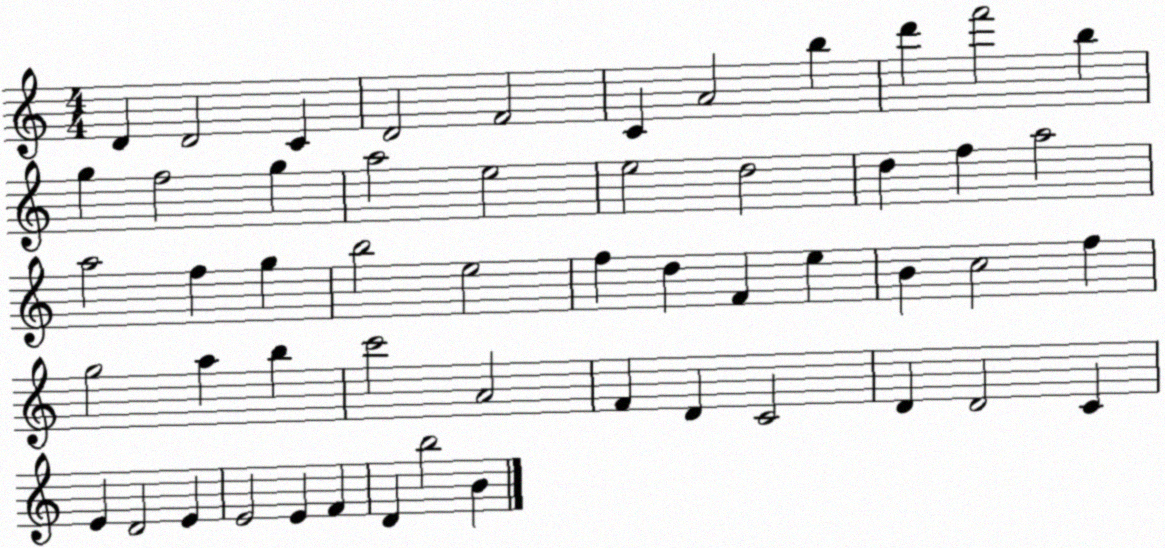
X:1
T:
M:4/4
L:1/8
K:C
D2 D4 C2 | D4 F4 | C2 A4 b2 | d'2 f'4 b2 |
g2 f4 g2 | a4 e4 | e4 d4 | d2 f2 a4 |
a4 f2 g2 | b4 e4 | f2 d2 F2 e2 | B2 c4 f2 |
g4 a2 b2 | c'4 A4 | F2 D2 C4 | D2 D4 C2 |
E2 D4 E2 | E4 E2 F2 | D2 b4 B2 |]